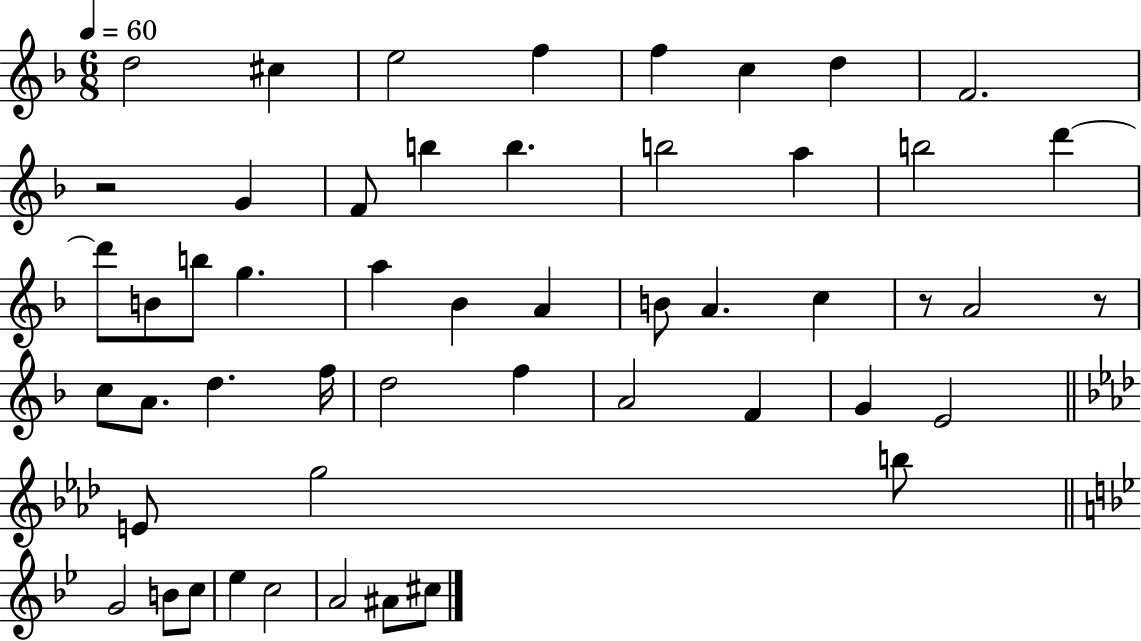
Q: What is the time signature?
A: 6/8